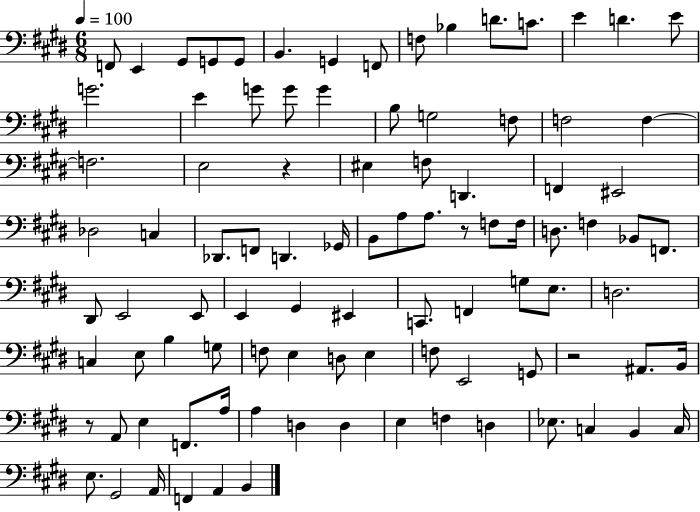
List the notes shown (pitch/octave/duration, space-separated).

F2/e E2/q G#2/e G2/e G2/e B2/q. G2/q F2/e F3/e Bb3/q D4/e. C4/e. E4/q D4/q. E4/e G4/h. E4/q G4/e G4/e G4/q B3/e G3/h F3/e F3/h F3/q F3/h. E3/h R/q E#3/q F3/e D2/q. F2/q E#2/h Db3/h C3/q Db2/e. F2/e D2/q. Gb2/s B2/e A3/e A3/e. R/e F3/e F3/s D3/e. F3/q Bb2/e F2/e. D#2/e E2/h E2/e E2/q G#2/q E#2/q C2/e. F2/q G3/e E3/e. D3/h. C3/q E3/e B3/q G3/e F3/e E3/q D3/e E3/q F3/e E2/h G2/e R/h A#2/e. B2/s R/e A2/e E3/q F2/e. A3/s A3/q D3/q D3/q E3/q F3/q D3/q Eb3/e. C3/q B2/q C3/s E3/e. G#2/h A2/s F2/q A2/q B2/q